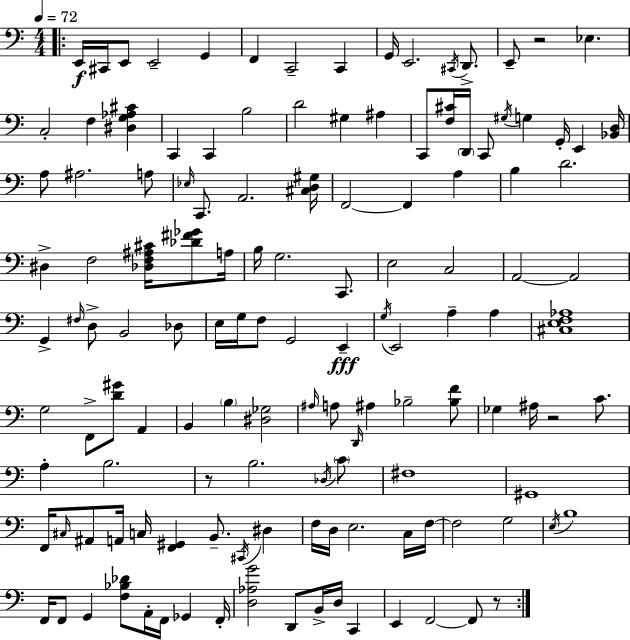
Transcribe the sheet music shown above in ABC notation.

X:1
T:
M:4/4
L:1/8
Q:1/4=72
K:Am clef=bass
|: !f!E,,/2 ^C,,/2 E,, !tenuto!E,,4 G,,2 | F,,2 !tenuto!C,,4 C,,2 | G,,/2 E,,6 {/^C,,/2} !accent!D,,3/2 | !tenuto!E,, z4 _E,3 |
.C,4 F,2 [^D,G,_A,^C]2 | C,,2 C,,2 B,4 | D4 ^G,2 ^A,2 | C,, [F,^C]/2 D,,/2 =C,, {/^G,/2} =G,2 .=G,,/2 E,,2 [_B,,D,]/2 |
A, ^A,6 =A, | {_E,/2} C,,3/2 A,,6 [^C,D,^G,]/2 | F,,4- F,,2 A,2 | B,2 D6 |
!accent!^D,2 F,4 [_D,F,^A,^C]/2 [_D^F_G] =A,/2 | B,/2 G,6 C,,3/2 | E,4 C,4 | A,,4- A,,4 |
!accent!G,,2 {^F,/2} !accent!D, B,,4 _D, | E,/2 G,/2 F, G,,4 !fff!!tenuto!E,,2 | {/G,/2} E,,4 !tenuto!A,2 A,2 | [^C,E,F,_A,]8 |
G,4 !accent!F,, [D^G] A,,2 | B,,2 B,2 [^D,_G,]4 | {^A,/2} =A, {D,,/2} ^A,2 !tenuto!_B,4 [_B,F] | _G,2 ^A,/2 z4 C3/2 |
.A,2 B,6 | z B,6 {/_D,/2} C | ^F,8 | ^G,,8 |
F,,/2 {^C,/2} ^A,, =A,,/2 =C,/2 [F,,^G,,]2 !tenuto!B,,3/2 {/^C,,/2} ^D,2 | F,/2 D,/2 E,6 C,/2 F,/2- | F,4 G,4 | {/E,/2} B,8 |
F,,/2 F,, G,,2 [F,_B,_D] .A,,/2 F,,/2 _G,,2 .F,,/2 | [D,_A,G]4 D,, !accent!B,,/2 D,/2 C,,2 | E,,2 F,,4- F,, z :|